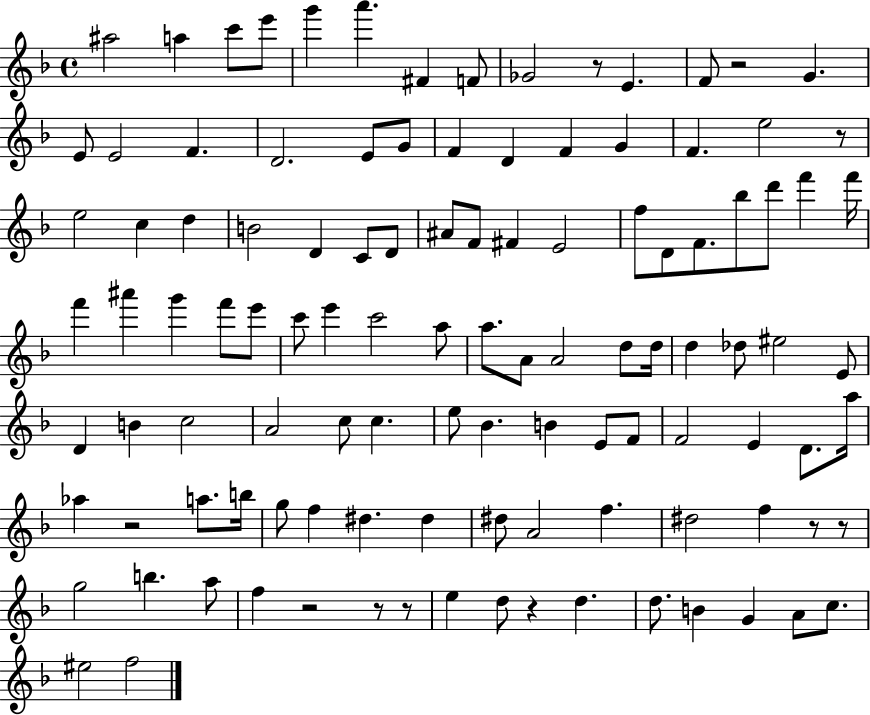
{
  \clef treble
  \time 4/4
  \defaultTimeSignature
  \key f \major
  ais''2 a''4 c'''8 e'''8 | g'''4 a'''4. fis'4 f'8 | ges'2 r8 e'4. | f'8 r2 g'4. | \break e'8 e'2 f'4. | d'2. e'8 g'8 | f'4 d'4 f'4 g'4 | f'4. e''2 r8 | \break e''2 c''4 d''4 | b'2 d'4 c'8 d'8 | ais'8 f'8 fis'4 e'2 | f''8 d'8 f'8. bes''8 d'''8 f'''4 f'''16 | \break f'''4 ais'''4 g'''4 f'''8 e'''8 | c'''8 e'''4 c'''2 a''8 | a''8. a'8 a'2 d''8 d''16 | d''4 des''8 eis''2 e'8 | \break d'4 b'4 c''2 | a'2 c''8 c''4. | e''8 bes'4. b'4 e'8 f'8 | f'2 e'4 d'8. a''16 | \break aes''4 r2 a''8. b''16 | g''8 f''4 dis''4. dis''4 | dis''8 a'2 f''4. | dis''2 f''4 r8 r8 | \break g''2 b''4. a''8 | f''4 r2 r8 r8 | e''4 d''8 r4 d''4. | d''8. b'4 g'4 a'8 c''8. | \break eis''2 f''2 | \bar "|."
}